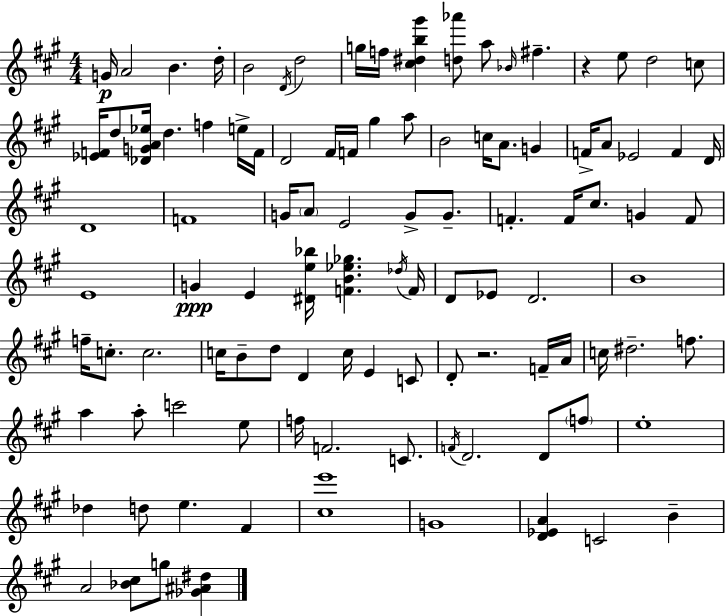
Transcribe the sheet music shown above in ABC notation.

X:1
T:
M:4/4
L:1/8
K:A
!p!=G/2 A4 B3 .d/2 | B4 {/D/2} d4 | =g/2 =f/2 [c^db^g']2 [=d_a'] =a {_B/2} !tenuto!^f3 | z2 e d4 =c |
[_E=F]/2 d [_D=GA_e]/2 =d3 =f2 !accent!=e/2 =F/2 | D4 F/2 =F/2 g2 a | B4 =c/2 A3/2 =G2 | !accent!=F/2 A _E4 =F2 D/2 |
D8 | =F8 | =G/2 A E4 !accent!=G !tenuto!=G3/2 | .=F3 =F/2 c3/2 =G2 =F |
E8 | !ppp!=G2 E2 [^De_b]/2 [=F=B_e_g]3 {/_d/2} =F/2 | D _E D6 | B8 |
!tenuto!=f/2 .=c3/2 =c6 | =c/2 !tenuto!B d D2 =c/2 E2 =C | .D z6 !tenuto!=F/2 A/2 | =c/2 !tenuto!^d6 =f3/2 |
a2 .a =c'4 e | =f/2 =F6 =C3/2 | {/=F/2} D6 D =f | .e8 |
_d2 =d e3 F2 | [ce']8 | =G8 | [D_EA]2 =C4 !tenuto!B2 |
A4 [_Bc] =g [_G^A^d]2 |]